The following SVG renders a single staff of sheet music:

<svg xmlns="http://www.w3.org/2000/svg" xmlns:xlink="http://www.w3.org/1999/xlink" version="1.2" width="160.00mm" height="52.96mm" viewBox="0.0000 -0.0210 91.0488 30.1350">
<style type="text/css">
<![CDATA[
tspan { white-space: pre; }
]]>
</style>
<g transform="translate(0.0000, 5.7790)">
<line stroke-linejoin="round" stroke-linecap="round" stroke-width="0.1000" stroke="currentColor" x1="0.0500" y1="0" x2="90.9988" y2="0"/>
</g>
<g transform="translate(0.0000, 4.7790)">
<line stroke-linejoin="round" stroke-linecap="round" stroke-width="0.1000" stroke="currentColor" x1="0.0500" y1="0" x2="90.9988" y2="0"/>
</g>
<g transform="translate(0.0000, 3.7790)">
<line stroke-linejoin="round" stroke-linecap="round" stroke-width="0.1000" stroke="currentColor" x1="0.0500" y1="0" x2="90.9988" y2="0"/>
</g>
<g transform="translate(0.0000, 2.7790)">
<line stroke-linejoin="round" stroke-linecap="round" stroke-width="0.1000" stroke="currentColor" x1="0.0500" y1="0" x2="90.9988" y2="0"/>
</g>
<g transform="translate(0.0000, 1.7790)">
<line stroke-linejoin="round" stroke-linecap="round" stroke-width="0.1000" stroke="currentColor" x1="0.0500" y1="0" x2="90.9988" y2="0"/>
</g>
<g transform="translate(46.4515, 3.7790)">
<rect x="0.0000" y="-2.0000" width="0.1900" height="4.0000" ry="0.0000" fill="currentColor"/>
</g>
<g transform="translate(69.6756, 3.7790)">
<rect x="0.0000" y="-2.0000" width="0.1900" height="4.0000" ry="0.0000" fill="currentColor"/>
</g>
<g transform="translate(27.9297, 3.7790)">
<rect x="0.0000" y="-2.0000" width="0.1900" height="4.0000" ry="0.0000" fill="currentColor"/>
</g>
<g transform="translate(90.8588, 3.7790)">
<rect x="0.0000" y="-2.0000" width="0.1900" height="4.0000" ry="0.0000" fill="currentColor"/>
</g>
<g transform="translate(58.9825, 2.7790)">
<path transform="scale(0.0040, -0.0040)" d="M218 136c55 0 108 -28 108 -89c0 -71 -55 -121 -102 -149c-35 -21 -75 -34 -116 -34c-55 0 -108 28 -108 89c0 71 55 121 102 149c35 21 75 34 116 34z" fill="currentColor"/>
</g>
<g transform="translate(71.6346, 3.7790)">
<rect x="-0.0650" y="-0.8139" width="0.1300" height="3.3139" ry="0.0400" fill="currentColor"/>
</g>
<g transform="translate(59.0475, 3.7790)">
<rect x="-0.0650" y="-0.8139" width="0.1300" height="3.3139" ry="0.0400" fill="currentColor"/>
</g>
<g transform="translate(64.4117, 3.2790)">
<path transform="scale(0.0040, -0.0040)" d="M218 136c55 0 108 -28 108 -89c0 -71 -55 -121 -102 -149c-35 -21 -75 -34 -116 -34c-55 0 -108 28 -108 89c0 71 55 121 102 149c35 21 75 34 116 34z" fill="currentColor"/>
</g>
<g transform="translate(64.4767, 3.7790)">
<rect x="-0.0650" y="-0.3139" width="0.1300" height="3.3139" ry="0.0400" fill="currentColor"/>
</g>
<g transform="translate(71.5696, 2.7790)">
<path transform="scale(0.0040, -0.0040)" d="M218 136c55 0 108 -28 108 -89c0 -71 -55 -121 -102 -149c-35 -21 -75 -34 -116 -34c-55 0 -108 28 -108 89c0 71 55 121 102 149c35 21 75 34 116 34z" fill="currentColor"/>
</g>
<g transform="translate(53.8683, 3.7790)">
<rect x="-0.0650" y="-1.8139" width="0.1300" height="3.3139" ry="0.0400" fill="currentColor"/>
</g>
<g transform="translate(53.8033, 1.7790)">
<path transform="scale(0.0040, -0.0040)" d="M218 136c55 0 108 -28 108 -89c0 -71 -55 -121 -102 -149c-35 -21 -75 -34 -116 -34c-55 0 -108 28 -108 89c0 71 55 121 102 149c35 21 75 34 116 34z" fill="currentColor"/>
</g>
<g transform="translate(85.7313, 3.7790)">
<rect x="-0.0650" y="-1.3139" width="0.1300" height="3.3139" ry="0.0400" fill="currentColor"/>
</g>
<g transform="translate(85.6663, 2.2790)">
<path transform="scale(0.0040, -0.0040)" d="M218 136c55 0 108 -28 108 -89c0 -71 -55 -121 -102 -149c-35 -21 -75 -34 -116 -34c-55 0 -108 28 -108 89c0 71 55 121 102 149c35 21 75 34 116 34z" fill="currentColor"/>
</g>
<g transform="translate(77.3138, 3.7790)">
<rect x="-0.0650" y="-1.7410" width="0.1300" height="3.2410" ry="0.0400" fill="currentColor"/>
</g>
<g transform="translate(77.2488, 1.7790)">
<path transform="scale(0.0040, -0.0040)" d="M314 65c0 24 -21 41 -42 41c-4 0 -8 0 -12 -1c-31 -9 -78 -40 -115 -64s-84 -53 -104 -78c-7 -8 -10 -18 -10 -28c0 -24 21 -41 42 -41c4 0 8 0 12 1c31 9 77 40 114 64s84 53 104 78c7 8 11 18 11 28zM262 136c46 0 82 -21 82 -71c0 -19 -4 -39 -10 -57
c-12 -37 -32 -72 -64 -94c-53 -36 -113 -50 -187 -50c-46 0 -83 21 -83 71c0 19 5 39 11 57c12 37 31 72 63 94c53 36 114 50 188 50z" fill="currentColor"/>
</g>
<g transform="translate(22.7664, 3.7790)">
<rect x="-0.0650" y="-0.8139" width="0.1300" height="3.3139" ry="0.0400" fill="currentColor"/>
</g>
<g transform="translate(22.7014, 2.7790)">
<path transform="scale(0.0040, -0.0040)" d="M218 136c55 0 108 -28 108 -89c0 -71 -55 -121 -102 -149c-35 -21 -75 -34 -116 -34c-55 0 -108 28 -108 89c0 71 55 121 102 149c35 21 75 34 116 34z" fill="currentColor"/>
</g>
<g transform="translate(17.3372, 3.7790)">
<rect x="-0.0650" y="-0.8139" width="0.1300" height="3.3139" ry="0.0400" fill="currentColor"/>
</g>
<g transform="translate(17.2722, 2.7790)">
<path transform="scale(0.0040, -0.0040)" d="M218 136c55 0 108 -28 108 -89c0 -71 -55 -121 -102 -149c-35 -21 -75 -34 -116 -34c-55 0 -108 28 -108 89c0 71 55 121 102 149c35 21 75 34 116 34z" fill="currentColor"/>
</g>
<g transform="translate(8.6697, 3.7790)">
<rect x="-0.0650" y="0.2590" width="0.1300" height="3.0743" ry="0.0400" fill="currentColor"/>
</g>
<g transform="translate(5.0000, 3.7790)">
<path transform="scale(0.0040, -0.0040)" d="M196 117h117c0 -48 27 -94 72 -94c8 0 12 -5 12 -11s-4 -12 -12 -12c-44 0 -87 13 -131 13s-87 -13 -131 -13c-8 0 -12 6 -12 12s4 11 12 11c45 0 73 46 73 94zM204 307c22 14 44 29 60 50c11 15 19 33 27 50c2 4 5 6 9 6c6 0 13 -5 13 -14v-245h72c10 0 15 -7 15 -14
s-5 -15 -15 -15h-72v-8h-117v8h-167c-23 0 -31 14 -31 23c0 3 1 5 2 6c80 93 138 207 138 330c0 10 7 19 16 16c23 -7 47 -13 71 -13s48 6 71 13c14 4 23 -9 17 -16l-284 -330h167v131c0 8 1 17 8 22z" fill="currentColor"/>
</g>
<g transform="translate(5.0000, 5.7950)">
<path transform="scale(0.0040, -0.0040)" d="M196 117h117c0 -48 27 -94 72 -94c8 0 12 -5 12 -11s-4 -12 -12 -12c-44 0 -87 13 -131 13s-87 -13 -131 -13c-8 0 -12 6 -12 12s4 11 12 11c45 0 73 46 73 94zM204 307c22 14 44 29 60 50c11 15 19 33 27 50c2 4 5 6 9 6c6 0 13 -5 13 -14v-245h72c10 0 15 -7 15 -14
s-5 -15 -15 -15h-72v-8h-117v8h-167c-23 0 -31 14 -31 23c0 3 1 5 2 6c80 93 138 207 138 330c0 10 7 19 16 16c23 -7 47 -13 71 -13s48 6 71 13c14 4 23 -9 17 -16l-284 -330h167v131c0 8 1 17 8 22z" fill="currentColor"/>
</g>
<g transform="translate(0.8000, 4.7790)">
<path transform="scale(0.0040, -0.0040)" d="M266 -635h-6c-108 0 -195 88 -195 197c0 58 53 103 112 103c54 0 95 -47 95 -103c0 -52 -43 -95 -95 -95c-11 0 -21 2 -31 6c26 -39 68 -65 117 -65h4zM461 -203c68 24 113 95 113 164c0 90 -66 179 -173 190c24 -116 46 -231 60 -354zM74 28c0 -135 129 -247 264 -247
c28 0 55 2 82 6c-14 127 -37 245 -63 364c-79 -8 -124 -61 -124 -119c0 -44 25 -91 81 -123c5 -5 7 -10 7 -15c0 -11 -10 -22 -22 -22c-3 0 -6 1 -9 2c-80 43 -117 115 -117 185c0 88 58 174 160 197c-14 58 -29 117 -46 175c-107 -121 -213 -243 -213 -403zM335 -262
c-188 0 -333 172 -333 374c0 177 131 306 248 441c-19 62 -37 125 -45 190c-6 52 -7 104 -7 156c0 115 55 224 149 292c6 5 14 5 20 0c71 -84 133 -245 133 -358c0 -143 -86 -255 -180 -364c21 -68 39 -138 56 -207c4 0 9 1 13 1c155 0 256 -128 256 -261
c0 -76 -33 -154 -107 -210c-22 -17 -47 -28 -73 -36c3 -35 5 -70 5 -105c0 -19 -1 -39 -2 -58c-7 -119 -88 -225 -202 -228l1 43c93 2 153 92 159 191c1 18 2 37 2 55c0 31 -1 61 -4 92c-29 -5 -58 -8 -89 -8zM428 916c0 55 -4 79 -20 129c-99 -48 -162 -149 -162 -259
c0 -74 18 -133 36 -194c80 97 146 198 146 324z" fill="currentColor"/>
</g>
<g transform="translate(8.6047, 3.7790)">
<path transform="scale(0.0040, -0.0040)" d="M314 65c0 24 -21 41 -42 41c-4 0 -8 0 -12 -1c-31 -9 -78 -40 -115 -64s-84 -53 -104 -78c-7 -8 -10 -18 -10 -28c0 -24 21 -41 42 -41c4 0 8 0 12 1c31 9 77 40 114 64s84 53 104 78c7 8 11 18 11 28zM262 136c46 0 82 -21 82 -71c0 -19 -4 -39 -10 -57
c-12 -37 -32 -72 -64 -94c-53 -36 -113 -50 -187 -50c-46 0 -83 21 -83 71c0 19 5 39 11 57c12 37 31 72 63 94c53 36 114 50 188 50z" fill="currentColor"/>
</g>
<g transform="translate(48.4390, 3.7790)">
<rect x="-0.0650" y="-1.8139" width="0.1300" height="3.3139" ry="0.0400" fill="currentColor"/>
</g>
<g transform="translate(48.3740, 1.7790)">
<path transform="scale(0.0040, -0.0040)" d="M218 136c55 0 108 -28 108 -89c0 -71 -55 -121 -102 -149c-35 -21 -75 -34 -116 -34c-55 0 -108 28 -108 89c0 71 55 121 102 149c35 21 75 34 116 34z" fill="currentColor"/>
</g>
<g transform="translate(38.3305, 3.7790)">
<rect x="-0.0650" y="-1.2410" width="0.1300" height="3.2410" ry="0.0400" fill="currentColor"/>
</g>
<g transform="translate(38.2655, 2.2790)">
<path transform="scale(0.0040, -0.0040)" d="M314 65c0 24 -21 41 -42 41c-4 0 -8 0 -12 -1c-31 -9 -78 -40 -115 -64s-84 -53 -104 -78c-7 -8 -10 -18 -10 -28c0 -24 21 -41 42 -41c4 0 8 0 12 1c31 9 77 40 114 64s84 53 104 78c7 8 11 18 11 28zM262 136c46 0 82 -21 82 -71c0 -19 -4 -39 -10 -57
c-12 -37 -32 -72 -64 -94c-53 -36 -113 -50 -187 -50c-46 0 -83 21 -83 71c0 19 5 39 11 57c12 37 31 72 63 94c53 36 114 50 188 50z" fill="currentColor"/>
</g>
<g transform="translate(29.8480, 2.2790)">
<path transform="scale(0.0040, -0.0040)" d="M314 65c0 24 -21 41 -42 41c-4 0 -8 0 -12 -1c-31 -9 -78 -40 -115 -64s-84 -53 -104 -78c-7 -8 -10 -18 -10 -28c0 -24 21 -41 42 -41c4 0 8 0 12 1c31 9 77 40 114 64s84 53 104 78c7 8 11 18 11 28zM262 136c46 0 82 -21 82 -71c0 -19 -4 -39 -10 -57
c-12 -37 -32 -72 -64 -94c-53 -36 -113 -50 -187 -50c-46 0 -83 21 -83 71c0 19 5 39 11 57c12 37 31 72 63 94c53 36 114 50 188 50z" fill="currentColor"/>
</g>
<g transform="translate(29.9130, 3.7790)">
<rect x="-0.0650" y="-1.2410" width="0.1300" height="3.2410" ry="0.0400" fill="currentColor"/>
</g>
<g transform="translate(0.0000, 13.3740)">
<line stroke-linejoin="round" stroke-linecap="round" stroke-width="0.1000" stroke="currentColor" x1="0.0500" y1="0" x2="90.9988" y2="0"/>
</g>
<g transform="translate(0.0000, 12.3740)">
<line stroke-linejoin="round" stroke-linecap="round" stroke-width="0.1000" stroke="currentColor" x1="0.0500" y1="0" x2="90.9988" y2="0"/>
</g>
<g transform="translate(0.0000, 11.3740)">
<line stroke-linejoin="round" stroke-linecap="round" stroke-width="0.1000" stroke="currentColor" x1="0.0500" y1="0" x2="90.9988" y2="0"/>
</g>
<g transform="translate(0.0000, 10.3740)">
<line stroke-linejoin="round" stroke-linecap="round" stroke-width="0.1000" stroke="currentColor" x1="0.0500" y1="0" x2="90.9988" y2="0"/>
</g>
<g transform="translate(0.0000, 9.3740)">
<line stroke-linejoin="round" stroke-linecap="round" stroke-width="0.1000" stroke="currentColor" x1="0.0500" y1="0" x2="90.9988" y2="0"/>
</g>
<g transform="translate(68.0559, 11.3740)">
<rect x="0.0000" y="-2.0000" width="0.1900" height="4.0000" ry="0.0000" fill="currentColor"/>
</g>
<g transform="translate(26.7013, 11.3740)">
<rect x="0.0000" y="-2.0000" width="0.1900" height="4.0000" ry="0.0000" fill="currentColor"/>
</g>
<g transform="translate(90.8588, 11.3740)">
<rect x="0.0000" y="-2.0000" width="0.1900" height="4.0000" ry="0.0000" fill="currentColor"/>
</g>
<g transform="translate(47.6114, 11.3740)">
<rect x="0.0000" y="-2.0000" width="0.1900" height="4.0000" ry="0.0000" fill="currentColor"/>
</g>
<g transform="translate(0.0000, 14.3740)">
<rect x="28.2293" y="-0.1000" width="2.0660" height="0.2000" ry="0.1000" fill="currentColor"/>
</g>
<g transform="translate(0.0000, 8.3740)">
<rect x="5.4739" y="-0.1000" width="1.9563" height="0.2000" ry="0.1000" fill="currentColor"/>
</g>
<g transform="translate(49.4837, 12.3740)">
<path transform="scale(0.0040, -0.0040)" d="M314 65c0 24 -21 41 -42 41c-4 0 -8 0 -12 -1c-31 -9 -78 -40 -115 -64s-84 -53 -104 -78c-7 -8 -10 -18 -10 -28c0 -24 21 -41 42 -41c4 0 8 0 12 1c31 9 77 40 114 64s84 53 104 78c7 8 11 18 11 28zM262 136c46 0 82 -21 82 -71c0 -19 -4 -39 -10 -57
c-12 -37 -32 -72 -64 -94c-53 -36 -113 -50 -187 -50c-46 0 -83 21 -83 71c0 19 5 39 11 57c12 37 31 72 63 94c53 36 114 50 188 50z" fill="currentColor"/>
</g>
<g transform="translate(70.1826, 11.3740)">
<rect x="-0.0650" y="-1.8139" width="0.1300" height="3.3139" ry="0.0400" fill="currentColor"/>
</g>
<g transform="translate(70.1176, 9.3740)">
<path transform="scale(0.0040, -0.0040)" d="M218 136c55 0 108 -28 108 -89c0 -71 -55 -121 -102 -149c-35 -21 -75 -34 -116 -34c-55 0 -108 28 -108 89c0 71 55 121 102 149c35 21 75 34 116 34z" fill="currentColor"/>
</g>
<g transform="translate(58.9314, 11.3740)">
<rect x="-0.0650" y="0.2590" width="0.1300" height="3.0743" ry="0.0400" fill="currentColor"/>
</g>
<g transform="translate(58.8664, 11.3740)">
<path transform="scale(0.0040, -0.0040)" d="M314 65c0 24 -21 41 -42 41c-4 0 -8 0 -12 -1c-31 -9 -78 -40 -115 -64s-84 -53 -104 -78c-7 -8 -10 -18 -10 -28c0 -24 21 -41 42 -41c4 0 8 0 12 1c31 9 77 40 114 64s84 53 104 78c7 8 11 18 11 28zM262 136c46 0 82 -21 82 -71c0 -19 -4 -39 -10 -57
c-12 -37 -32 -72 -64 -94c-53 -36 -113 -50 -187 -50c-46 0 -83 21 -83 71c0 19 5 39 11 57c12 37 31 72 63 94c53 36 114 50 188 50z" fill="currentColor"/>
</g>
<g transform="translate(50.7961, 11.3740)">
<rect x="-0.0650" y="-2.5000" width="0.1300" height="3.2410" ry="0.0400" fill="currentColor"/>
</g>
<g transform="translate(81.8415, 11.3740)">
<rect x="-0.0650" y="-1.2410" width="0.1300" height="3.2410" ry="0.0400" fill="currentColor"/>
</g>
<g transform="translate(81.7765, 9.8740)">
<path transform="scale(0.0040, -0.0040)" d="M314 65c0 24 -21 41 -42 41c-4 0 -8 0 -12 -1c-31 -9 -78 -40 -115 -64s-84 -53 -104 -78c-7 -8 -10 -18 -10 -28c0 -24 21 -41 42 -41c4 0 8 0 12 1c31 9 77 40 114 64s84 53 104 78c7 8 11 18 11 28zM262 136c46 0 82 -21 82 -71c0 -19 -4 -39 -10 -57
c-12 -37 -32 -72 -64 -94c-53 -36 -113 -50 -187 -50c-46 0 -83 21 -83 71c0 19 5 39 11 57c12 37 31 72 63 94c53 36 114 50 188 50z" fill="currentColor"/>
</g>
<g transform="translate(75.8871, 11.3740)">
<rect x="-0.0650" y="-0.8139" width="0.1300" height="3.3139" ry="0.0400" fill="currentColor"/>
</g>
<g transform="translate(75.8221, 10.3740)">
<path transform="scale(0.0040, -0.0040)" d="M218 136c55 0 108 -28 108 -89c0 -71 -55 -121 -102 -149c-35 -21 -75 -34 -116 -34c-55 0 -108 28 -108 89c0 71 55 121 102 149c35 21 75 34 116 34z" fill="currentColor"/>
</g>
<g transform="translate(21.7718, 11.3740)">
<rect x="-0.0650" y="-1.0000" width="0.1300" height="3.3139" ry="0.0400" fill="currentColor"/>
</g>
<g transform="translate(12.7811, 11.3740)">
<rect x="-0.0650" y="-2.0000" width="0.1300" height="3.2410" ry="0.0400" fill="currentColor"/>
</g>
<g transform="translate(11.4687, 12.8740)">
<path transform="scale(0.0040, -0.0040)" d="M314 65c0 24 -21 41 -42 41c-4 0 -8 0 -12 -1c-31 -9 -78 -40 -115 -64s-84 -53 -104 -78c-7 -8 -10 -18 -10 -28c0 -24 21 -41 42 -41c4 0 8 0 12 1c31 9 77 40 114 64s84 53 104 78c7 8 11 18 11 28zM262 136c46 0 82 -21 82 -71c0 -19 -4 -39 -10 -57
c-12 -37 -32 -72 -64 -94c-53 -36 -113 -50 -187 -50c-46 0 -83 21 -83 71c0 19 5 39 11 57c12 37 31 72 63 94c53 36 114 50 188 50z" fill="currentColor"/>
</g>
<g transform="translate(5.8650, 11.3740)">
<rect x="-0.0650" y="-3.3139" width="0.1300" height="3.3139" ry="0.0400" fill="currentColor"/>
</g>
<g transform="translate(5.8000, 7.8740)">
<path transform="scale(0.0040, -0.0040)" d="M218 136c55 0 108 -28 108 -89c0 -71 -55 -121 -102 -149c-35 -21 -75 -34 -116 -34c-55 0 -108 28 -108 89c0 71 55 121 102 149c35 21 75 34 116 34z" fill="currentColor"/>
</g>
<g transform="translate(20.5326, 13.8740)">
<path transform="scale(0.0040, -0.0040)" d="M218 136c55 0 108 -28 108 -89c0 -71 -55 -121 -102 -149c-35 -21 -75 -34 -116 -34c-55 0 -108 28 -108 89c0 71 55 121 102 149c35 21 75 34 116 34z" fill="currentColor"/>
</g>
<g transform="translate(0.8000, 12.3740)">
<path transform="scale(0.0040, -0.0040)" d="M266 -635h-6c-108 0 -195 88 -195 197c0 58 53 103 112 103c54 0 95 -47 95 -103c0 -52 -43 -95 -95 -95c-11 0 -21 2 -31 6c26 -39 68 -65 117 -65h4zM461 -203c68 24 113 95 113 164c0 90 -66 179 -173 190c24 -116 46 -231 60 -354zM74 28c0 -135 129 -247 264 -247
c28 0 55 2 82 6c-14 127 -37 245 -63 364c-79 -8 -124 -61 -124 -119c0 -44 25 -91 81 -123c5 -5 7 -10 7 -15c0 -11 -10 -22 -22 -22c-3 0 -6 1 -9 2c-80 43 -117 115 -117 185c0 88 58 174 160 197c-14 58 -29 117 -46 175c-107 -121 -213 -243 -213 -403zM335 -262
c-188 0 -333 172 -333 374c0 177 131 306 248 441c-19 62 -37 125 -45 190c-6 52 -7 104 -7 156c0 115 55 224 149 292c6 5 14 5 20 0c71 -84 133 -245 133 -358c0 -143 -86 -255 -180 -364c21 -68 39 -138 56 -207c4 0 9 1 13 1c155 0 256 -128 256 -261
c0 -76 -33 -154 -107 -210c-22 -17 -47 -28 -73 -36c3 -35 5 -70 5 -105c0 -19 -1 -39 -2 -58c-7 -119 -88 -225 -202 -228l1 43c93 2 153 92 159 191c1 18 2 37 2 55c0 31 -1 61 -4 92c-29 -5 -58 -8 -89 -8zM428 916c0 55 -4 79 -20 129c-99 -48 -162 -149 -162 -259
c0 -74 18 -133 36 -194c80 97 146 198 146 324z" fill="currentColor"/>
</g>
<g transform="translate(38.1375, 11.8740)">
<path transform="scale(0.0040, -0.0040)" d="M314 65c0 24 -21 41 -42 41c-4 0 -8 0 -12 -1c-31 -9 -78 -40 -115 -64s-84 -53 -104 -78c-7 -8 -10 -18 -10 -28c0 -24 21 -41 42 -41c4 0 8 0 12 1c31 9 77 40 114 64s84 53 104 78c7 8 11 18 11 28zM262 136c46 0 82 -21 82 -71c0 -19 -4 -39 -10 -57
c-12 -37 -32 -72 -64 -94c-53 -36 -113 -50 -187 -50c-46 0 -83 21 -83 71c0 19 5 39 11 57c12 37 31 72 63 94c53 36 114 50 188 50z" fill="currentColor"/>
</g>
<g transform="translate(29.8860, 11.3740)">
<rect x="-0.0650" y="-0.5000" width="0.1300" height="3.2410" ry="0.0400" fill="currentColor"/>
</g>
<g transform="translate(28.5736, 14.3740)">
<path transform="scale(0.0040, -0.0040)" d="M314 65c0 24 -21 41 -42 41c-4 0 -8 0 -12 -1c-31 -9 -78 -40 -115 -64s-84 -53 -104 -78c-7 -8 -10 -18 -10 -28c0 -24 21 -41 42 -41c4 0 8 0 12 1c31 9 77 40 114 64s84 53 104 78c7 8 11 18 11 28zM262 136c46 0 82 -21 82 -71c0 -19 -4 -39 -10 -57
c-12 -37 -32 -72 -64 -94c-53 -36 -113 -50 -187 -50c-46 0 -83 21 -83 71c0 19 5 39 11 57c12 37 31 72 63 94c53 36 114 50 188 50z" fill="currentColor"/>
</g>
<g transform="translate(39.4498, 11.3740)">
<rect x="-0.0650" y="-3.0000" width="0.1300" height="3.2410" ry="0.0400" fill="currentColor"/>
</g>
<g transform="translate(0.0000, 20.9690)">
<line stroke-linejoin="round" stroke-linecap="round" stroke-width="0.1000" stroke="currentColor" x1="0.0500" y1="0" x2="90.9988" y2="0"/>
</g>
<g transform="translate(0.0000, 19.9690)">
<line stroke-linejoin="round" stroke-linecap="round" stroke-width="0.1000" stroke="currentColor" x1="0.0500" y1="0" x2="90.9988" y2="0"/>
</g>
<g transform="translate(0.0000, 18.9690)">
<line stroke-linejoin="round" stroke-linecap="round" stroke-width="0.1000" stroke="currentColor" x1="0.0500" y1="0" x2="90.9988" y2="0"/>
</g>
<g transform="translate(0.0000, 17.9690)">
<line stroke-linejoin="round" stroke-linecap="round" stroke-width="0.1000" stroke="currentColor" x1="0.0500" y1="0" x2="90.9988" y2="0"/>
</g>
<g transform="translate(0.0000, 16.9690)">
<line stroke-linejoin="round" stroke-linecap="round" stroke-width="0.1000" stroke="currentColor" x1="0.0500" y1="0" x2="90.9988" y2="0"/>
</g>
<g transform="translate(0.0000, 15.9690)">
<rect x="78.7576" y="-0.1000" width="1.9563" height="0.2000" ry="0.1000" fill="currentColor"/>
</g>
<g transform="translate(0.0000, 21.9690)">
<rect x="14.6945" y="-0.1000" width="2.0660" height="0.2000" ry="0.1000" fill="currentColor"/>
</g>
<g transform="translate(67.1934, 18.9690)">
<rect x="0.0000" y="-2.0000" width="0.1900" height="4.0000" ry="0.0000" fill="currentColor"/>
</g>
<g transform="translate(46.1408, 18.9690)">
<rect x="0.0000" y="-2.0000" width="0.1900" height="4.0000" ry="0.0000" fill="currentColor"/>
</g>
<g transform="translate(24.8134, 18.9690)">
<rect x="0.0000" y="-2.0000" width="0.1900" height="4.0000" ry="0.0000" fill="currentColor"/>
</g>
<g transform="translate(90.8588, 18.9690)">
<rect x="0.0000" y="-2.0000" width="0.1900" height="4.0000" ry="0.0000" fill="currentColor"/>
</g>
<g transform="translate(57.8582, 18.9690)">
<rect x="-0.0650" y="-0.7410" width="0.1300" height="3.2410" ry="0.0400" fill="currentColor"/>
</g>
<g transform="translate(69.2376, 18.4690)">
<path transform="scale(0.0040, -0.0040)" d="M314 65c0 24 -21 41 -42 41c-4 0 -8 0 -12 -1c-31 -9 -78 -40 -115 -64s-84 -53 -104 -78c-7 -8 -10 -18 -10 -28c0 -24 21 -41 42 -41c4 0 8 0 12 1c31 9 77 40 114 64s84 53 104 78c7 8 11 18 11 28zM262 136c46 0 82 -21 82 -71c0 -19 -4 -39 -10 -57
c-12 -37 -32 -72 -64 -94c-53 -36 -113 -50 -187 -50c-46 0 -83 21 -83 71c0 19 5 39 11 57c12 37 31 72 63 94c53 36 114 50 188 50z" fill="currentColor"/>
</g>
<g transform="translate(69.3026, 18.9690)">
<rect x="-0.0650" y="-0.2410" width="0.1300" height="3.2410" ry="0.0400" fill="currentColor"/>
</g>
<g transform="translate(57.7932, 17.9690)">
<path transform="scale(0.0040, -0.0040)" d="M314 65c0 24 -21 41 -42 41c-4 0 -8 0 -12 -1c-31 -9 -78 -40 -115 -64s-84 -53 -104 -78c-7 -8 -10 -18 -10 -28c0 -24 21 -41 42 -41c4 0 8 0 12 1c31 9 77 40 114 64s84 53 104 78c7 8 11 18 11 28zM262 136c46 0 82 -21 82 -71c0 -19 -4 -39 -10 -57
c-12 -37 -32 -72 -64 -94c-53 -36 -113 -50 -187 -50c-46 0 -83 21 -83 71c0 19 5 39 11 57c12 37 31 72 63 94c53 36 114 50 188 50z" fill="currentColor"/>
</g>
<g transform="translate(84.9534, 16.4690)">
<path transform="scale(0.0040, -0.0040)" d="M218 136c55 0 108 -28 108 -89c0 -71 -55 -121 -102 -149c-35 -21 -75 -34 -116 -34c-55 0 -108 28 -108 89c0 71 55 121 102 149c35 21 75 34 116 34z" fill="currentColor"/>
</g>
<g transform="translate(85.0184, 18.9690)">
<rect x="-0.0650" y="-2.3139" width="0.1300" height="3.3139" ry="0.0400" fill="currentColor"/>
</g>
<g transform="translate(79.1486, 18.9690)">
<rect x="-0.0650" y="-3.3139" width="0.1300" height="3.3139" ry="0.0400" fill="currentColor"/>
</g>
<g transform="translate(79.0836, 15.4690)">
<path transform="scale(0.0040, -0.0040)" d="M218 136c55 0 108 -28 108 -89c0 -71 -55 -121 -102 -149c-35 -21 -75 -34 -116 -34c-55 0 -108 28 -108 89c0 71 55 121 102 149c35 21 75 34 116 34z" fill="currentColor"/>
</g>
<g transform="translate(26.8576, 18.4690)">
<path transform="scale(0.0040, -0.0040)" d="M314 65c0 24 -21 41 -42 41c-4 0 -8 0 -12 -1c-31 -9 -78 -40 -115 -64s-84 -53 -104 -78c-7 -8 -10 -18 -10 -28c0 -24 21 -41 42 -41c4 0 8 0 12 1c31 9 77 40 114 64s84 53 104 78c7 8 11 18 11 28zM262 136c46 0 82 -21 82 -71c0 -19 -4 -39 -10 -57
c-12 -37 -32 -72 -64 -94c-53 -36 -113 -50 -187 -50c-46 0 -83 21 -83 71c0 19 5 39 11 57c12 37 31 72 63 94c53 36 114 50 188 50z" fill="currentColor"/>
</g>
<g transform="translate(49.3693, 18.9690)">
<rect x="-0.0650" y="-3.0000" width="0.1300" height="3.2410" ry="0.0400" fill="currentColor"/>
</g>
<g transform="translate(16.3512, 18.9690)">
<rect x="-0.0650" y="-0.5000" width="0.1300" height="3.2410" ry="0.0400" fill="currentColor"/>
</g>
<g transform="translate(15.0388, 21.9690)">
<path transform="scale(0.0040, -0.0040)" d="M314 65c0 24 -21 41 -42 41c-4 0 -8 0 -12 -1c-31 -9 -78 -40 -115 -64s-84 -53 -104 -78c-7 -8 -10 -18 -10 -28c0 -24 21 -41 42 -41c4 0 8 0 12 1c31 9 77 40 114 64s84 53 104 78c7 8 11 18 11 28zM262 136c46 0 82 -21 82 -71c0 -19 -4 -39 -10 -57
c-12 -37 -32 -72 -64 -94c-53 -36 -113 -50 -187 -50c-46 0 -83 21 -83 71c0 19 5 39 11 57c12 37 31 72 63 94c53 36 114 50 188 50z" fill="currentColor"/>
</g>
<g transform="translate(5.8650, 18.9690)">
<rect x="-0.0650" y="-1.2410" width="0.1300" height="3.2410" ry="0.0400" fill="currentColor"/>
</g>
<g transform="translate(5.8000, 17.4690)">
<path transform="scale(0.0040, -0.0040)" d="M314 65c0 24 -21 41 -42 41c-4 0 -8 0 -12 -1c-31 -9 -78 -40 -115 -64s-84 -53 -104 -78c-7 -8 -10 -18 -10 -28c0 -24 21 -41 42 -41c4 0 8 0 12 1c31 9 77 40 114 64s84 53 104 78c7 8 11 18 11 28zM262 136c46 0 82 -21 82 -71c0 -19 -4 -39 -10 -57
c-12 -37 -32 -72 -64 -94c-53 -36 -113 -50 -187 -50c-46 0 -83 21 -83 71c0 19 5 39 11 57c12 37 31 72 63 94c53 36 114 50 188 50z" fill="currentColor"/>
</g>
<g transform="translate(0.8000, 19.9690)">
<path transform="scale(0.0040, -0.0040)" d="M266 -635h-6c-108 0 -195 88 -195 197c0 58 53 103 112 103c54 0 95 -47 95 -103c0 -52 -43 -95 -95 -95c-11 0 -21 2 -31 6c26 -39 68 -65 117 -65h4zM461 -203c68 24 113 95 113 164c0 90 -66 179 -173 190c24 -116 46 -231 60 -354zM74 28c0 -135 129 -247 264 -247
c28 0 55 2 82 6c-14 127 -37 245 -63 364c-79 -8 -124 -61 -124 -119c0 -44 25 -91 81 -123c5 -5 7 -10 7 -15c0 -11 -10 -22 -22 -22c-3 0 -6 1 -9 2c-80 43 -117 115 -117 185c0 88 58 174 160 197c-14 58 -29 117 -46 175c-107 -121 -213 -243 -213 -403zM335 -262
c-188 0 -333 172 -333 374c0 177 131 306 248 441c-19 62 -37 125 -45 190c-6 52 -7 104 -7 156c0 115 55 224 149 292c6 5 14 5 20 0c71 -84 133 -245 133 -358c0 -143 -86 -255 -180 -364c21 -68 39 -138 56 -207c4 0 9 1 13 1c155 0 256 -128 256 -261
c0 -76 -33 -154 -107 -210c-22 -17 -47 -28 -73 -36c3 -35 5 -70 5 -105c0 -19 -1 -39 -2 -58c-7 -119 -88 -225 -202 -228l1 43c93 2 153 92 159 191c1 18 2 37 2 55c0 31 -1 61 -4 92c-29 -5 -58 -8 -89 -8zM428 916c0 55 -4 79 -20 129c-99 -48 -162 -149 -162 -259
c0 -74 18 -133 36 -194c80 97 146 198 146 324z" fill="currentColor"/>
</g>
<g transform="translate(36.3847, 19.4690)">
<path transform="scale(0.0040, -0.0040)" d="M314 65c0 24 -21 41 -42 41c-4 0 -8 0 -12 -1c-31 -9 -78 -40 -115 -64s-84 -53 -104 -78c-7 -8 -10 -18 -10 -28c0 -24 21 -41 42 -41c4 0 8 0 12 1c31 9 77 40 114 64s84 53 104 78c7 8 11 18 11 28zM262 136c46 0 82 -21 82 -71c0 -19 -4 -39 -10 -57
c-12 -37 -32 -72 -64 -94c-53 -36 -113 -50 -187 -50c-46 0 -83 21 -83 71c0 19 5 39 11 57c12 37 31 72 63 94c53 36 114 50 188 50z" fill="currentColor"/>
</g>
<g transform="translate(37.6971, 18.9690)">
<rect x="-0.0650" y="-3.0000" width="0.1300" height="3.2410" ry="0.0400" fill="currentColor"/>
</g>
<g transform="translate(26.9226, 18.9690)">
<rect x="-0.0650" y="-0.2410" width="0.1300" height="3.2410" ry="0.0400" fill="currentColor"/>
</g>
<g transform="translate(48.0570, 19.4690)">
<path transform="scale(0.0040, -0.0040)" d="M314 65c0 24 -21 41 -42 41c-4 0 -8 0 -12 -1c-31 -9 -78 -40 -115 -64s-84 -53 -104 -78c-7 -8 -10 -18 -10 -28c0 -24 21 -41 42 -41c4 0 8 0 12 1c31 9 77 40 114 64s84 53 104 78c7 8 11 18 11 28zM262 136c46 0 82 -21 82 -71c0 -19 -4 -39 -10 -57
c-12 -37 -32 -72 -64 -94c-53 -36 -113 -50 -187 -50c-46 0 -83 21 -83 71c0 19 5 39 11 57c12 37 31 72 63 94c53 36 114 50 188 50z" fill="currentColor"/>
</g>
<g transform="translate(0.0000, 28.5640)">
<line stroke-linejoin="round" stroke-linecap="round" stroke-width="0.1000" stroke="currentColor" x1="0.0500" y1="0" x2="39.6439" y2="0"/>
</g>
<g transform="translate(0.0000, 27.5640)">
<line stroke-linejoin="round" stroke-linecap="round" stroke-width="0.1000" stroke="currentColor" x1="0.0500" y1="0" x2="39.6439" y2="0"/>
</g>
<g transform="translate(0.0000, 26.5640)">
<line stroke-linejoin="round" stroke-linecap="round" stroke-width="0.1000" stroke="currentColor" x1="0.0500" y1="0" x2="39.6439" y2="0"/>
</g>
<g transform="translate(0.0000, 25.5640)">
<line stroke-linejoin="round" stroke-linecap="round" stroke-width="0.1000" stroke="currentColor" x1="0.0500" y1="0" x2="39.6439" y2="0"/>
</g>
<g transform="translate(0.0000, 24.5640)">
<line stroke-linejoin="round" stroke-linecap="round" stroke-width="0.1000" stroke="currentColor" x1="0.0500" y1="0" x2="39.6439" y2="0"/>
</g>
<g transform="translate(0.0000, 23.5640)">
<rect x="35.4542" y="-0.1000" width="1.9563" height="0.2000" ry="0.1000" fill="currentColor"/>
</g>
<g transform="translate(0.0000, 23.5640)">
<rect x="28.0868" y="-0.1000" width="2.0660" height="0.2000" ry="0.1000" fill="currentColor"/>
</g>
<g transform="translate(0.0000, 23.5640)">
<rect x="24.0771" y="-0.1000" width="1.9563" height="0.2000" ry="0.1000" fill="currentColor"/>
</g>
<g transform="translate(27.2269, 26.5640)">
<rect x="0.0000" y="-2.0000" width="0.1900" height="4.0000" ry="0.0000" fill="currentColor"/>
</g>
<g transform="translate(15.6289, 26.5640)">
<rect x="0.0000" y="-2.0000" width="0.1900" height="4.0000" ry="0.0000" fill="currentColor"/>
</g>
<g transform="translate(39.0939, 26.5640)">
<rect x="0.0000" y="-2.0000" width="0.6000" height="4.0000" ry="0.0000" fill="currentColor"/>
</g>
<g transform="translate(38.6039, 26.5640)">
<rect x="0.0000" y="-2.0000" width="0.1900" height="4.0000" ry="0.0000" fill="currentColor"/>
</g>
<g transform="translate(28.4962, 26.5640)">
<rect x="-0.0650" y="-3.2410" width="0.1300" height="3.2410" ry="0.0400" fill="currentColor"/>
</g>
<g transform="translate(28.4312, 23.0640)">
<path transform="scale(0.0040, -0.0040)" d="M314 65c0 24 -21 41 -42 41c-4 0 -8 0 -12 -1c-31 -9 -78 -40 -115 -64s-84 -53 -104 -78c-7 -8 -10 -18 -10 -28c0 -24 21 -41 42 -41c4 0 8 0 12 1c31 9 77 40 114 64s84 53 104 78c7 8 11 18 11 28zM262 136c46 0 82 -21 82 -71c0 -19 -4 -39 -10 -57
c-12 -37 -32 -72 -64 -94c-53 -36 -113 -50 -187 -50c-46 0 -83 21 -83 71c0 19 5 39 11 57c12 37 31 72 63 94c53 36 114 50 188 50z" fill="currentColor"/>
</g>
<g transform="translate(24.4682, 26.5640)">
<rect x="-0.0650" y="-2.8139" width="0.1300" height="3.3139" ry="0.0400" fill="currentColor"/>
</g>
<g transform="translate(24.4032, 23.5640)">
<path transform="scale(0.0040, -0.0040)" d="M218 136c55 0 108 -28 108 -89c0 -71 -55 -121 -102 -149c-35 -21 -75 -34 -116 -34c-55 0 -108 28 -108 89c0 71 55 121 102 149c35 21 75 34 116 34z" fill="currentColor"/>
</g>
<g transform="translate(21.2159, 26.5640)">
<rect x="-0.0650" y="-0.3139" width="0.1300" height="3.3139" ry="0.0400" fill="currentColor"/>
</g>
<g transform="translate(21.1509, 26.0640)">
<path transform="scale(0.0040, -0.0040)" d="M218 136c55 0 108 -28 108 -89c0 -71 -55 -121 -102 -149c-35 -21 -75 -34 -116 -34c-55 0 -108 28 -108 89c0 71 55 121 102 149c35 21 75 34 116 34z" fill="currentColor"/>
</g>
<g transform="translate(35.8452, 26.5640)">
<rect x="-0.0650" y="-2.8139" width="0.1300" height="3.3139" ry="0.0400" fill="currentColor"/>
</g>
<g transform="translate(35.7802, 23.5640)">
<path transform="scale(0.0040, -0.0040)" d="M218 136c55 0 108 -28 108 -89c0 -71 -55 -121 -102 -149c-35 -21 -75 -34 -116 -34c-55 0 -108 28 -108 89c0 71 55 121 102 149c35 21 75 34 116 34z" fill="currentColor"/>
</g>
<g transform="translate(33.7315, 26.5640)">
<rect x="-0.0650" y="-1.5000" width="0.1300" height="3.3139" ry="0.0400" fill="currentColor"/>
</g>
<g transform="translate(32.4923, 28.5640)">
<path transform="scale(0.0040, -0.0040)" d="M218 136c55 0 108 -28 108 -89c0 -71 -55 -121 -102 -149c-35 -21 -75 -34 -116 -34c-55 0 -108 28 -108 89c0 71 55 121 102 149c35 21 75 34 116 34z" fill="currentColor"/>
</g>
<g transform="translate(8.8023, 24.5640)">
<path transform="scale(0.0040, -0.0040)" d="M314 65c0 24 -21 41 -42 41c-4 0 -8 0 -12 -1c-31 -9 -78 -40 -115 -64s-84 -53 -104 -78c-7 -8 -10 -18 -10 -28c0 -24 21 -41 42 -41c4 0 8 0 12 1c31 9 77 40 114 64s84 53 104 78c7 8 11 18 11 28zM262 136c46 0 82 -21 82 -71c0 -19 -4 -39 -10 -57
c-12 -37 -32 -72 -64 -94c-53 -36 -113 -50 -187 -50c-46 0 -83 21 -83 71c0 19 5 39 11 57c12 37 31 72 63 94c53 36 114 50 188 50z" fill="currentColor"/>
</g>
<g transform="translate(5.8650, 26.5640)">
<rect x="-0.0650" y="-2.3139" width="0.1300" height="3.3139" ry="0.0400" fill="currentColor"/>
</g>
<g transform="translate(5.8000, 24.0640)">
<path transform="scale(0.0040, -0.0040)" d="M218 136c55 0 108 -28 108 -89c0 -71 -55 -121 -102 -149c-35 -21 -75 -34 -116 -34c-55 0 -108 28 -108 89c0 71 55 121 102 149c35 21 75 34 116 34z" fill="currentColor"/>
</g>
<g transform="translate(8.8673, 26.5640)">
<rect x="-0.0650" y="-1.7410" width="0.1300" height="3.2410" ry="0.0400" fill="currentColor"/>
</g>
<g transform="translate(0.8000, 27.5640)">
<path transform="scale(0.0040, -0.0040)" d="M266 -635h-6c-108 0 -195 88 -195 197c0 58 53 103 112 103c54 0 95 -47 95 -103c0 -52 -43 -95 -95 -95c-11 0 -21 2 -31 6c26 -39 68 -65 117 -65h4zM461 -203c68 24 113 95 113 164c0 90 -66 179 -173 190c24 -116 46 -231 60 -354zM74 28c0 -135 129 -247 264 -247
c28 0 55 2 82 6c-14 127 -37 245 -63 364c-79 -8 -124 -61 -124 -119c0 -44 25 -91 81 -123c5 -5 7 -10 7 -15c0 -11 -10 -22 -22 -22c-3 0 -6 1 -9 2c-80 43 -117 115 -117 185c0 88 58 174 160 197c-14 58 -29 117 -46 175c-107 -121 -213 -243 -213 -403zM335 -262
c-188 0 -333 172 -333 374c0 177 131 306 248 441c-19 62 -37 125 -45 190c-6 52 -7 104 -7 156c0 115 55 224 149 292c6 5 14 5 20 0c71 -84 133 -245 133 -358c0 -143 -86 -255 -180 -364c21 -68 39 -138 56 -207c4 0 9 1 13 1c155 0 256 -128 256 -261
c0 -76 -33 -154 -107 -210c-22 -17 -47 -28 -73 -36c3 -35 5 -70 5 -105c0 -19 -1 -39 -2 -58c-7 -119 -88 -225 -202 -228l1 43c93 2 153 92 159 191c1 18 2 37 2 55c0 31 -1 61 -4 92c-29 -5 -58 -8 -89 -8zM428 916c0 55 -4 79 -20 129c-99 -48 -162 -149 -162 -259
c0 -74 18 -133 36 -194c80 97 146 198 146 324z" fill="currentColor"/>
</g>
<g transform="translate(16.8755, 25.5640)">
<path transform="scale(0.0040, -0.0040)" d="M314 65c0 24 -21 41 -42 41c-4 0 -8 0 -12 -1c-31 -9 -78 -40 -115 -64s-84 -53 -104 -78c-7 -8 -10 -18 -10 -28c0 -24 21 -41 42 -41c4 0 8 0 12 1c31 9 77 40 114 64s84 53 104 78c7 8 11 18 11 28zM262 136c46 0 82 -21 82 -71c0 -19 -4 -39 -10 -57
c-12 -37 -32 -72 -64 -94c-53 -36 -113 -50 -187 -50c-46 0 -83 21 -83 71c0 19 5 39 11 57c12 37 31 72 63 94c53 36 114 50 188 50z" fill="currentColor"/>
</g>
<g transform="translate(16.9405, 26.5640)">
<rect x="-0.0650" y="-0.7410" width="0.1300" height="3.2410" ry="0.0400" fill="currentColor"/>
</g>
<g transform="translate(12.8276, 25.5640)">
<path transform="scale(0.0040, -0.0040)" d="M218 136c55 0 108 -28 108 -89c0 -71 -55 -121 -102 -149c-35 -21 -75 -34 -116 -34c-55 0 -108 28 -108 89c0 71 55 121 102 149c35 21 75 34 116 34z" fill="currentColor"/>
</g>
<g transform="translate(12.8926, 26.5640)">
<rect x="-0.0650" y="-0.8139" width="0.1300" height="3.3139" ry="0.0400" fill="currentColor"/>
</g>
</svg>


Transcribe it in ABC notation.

X:1
T:
M:4/4
L:1/8
K:C
B4 d2 d2 | e4 e4 | f2 f2 d2 c2 | d2 f4 e2 |
b2 F4 D2 | C4 A4 | G4 B4 | f2 d2 e4 |
e4 C4 | c4 A4 | A4 d4 | c4 b2 g2 |
g2 f4 d2 | d4 c2 a2 | b4 E2 a2 |]